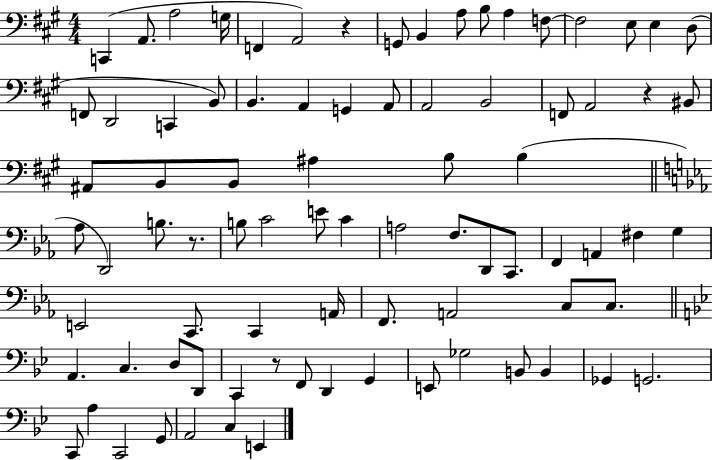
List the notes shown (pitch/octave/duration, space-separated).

C2/q A2/e. A3/h G3/s F2/q A2/h R/q G2/e B2/q A3/e B3/e A3/q F3/e F3/h E3/e E3/q D3/e F2/e D2/h C2/q B2/e B2/q. A2/q G2/q A2/e A2/h B2/h F2/e A2/h R/q B#2/e A#2/e B2/e B2/e A#3/q B3/e B3/q Ab3/e D2/h B3/e. R/e. B3/e C4/h E4/e C4/q A3/h F3/e. D2/e C2/e. F2/q A2/q F#3/q G3/q E2/h C2/e. C2/q A2/s F2/e. A2/h C3/e C3/e. A2/q. C3/q. D3/e D2/e C2/q R/e F2/e D2/q G2/q E2/e Gb3/h B2/e B2/q Gb2/q G2/h. C2/e A3/q C2/h G2/e A2/h C3/q E2/q